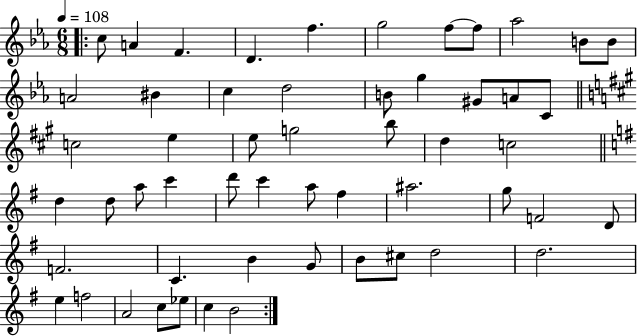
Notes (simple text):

C5/e A4/q F4/q. D4/q. F5/q. G5/h F5/e F5/e Ab5/h B4/e B4/e A4/h B#4/q C5/q D5/h B4/e G5/q G#4/e A4/e C4/e C5/h E5/q E5/e G5/h B5/e D5/q C5/h D5/q D5/e A5/e C6/q D6/e C6/q A5/e F#5/q A#5/h. G5/e F4/h D4/e F4/h. C4/q. B4/q G4/e B4/e C#5/e D5/h D5/h. E5/q F5/h A4/h C5/e Eb5/e C5/q B4/h